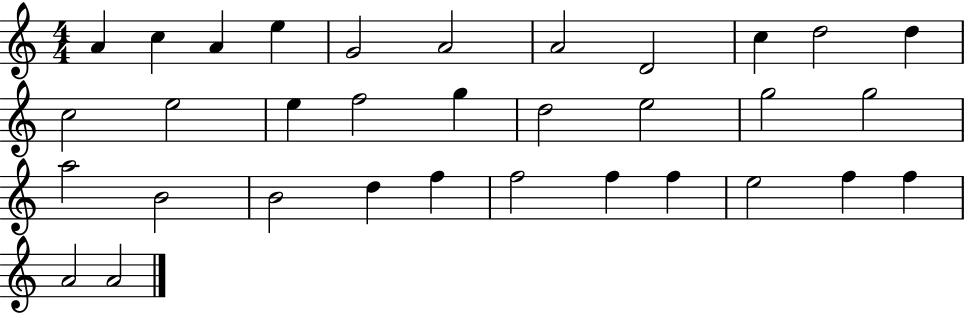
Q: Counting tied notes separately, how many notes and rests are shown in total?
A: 33